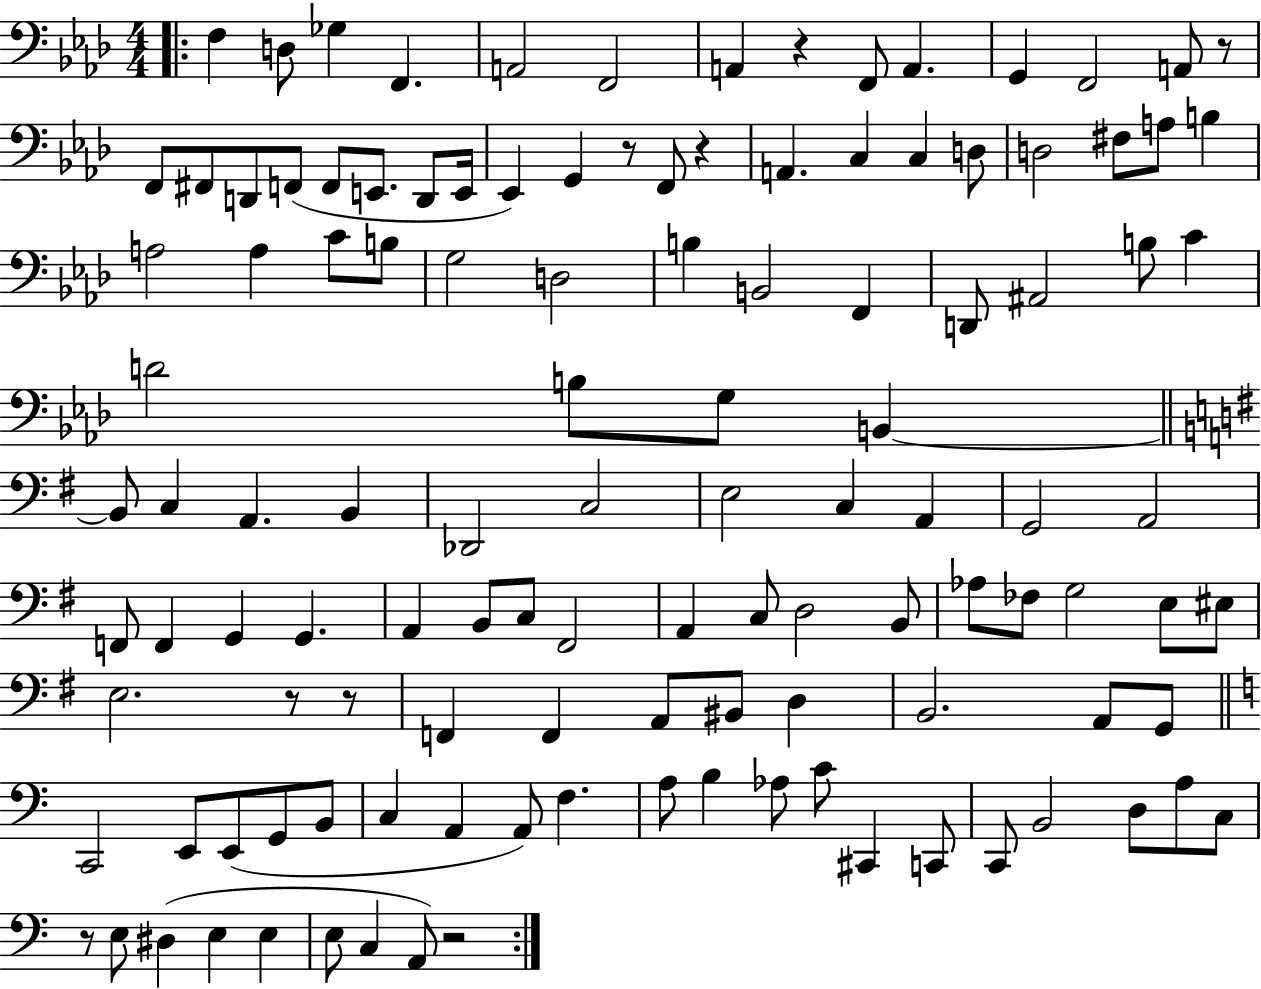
{
  \clef bass
  \numericTimeSignature
  \time 4/4
  \key aes \major
  \repeat volta 2 { \bar ".|:" f4 d8 ges4 f,4. | a,2 f,2 | a,4 r4 f,8 a,4. | g,4 f,2 a,8 r8 | \break f,8 fis,8 d,8 f,8( f,8 e,8. d,8 e,16 | ees,4) g,4 r8 f,8 r4 | a,4. c4 c4 d8 | d2 fis8 a8 b4 | \break a2 a4 c'8 b8 | g2 d2 | b4 b,2 f,4 | d,8 ais,2 b8 c'4 | \break d'2 b8 g8 b,4~ | \bar "||" \break \key g \major b,8 c4 a,4. b,4 | des,2 c2 | e2 c4 a,4 | g,2 a,2 | \break f,8 f,4 g,4 g,4. | a,4 b,8 c8 fis,2 | a,4 c8 d2 b,8 | aes8 fes8 g2 e8 eis8 | \break e2. r8 r8 | f,4 f,4 a,8 bis,8 d4 | b,2. a,8 g,8 | \bar "||" \break \key a \minor c,2 e,8 e,8( g,8 b,8 | c4 a,4 a,8) f4. | a8 b4 aes8 c'8 cis,4 c,8 | c,8 b,2 d8 a8 c8 | \break r8 e8 dis4( e4 e4 | e8 c4 a,8) r2 | }
}